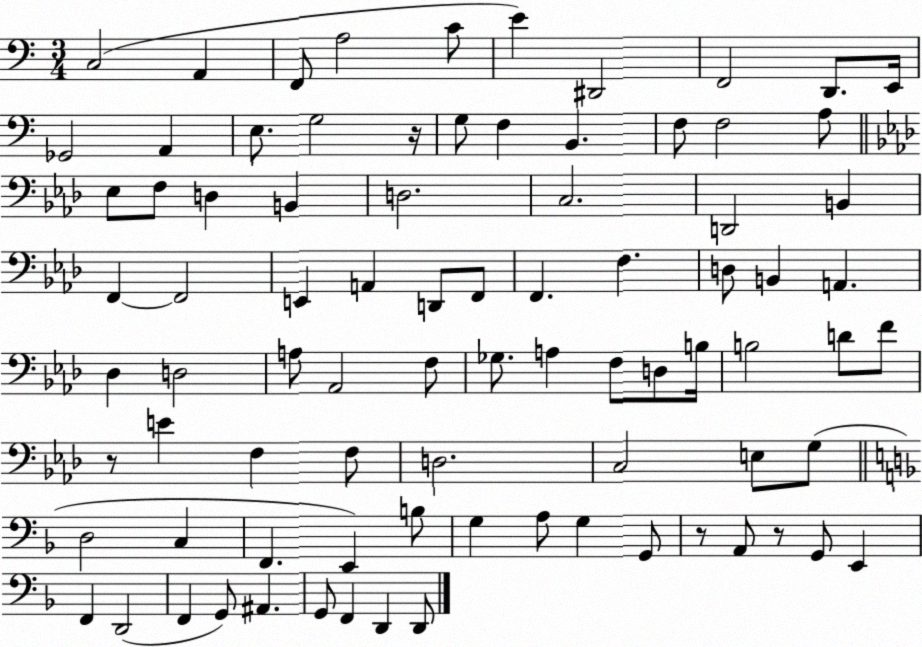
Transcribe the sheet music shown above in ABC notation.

X:1
T:
M:3/4
L:1/8
K:C clef=bass
(C,4 A,,2 | F,, A,4 C | E2) ^D,,4 | F,,4 D,,3/2 E,,/2 |
_G,,4 A,,2 | E,3/2 G,4 z/2 | G, F,2 B,,3 | F, F,4 A, ||
K:Ab clef=bass
E, F, =D,2 =B,,2 | =D,6 | C,6 | =D,,4 =B,,2 |
F,,2- F,,4 | =E,,2 =A,,2 =D,, F,, | F,,3 F,3 | =D, =B,,2 =A,,3 |
D,2 =D,4 | =A, _A,,4 F, | _G,3/2 =A,2 F, =D, =B,/2 | =B,4 =D F |
z =E2 F,2 F, | =D,6 | C,4 =E, (G, ||
K:F clef=bass
D,4 C,2 | F,,3 E,,2) =B, | G,2 A, G,2 G,, | z A,, z G,, E,,2 |
F,,2 (D,,4 | F,,2 G,,) ^A,,3 | G,, F,,2 D,,2 D,, |]